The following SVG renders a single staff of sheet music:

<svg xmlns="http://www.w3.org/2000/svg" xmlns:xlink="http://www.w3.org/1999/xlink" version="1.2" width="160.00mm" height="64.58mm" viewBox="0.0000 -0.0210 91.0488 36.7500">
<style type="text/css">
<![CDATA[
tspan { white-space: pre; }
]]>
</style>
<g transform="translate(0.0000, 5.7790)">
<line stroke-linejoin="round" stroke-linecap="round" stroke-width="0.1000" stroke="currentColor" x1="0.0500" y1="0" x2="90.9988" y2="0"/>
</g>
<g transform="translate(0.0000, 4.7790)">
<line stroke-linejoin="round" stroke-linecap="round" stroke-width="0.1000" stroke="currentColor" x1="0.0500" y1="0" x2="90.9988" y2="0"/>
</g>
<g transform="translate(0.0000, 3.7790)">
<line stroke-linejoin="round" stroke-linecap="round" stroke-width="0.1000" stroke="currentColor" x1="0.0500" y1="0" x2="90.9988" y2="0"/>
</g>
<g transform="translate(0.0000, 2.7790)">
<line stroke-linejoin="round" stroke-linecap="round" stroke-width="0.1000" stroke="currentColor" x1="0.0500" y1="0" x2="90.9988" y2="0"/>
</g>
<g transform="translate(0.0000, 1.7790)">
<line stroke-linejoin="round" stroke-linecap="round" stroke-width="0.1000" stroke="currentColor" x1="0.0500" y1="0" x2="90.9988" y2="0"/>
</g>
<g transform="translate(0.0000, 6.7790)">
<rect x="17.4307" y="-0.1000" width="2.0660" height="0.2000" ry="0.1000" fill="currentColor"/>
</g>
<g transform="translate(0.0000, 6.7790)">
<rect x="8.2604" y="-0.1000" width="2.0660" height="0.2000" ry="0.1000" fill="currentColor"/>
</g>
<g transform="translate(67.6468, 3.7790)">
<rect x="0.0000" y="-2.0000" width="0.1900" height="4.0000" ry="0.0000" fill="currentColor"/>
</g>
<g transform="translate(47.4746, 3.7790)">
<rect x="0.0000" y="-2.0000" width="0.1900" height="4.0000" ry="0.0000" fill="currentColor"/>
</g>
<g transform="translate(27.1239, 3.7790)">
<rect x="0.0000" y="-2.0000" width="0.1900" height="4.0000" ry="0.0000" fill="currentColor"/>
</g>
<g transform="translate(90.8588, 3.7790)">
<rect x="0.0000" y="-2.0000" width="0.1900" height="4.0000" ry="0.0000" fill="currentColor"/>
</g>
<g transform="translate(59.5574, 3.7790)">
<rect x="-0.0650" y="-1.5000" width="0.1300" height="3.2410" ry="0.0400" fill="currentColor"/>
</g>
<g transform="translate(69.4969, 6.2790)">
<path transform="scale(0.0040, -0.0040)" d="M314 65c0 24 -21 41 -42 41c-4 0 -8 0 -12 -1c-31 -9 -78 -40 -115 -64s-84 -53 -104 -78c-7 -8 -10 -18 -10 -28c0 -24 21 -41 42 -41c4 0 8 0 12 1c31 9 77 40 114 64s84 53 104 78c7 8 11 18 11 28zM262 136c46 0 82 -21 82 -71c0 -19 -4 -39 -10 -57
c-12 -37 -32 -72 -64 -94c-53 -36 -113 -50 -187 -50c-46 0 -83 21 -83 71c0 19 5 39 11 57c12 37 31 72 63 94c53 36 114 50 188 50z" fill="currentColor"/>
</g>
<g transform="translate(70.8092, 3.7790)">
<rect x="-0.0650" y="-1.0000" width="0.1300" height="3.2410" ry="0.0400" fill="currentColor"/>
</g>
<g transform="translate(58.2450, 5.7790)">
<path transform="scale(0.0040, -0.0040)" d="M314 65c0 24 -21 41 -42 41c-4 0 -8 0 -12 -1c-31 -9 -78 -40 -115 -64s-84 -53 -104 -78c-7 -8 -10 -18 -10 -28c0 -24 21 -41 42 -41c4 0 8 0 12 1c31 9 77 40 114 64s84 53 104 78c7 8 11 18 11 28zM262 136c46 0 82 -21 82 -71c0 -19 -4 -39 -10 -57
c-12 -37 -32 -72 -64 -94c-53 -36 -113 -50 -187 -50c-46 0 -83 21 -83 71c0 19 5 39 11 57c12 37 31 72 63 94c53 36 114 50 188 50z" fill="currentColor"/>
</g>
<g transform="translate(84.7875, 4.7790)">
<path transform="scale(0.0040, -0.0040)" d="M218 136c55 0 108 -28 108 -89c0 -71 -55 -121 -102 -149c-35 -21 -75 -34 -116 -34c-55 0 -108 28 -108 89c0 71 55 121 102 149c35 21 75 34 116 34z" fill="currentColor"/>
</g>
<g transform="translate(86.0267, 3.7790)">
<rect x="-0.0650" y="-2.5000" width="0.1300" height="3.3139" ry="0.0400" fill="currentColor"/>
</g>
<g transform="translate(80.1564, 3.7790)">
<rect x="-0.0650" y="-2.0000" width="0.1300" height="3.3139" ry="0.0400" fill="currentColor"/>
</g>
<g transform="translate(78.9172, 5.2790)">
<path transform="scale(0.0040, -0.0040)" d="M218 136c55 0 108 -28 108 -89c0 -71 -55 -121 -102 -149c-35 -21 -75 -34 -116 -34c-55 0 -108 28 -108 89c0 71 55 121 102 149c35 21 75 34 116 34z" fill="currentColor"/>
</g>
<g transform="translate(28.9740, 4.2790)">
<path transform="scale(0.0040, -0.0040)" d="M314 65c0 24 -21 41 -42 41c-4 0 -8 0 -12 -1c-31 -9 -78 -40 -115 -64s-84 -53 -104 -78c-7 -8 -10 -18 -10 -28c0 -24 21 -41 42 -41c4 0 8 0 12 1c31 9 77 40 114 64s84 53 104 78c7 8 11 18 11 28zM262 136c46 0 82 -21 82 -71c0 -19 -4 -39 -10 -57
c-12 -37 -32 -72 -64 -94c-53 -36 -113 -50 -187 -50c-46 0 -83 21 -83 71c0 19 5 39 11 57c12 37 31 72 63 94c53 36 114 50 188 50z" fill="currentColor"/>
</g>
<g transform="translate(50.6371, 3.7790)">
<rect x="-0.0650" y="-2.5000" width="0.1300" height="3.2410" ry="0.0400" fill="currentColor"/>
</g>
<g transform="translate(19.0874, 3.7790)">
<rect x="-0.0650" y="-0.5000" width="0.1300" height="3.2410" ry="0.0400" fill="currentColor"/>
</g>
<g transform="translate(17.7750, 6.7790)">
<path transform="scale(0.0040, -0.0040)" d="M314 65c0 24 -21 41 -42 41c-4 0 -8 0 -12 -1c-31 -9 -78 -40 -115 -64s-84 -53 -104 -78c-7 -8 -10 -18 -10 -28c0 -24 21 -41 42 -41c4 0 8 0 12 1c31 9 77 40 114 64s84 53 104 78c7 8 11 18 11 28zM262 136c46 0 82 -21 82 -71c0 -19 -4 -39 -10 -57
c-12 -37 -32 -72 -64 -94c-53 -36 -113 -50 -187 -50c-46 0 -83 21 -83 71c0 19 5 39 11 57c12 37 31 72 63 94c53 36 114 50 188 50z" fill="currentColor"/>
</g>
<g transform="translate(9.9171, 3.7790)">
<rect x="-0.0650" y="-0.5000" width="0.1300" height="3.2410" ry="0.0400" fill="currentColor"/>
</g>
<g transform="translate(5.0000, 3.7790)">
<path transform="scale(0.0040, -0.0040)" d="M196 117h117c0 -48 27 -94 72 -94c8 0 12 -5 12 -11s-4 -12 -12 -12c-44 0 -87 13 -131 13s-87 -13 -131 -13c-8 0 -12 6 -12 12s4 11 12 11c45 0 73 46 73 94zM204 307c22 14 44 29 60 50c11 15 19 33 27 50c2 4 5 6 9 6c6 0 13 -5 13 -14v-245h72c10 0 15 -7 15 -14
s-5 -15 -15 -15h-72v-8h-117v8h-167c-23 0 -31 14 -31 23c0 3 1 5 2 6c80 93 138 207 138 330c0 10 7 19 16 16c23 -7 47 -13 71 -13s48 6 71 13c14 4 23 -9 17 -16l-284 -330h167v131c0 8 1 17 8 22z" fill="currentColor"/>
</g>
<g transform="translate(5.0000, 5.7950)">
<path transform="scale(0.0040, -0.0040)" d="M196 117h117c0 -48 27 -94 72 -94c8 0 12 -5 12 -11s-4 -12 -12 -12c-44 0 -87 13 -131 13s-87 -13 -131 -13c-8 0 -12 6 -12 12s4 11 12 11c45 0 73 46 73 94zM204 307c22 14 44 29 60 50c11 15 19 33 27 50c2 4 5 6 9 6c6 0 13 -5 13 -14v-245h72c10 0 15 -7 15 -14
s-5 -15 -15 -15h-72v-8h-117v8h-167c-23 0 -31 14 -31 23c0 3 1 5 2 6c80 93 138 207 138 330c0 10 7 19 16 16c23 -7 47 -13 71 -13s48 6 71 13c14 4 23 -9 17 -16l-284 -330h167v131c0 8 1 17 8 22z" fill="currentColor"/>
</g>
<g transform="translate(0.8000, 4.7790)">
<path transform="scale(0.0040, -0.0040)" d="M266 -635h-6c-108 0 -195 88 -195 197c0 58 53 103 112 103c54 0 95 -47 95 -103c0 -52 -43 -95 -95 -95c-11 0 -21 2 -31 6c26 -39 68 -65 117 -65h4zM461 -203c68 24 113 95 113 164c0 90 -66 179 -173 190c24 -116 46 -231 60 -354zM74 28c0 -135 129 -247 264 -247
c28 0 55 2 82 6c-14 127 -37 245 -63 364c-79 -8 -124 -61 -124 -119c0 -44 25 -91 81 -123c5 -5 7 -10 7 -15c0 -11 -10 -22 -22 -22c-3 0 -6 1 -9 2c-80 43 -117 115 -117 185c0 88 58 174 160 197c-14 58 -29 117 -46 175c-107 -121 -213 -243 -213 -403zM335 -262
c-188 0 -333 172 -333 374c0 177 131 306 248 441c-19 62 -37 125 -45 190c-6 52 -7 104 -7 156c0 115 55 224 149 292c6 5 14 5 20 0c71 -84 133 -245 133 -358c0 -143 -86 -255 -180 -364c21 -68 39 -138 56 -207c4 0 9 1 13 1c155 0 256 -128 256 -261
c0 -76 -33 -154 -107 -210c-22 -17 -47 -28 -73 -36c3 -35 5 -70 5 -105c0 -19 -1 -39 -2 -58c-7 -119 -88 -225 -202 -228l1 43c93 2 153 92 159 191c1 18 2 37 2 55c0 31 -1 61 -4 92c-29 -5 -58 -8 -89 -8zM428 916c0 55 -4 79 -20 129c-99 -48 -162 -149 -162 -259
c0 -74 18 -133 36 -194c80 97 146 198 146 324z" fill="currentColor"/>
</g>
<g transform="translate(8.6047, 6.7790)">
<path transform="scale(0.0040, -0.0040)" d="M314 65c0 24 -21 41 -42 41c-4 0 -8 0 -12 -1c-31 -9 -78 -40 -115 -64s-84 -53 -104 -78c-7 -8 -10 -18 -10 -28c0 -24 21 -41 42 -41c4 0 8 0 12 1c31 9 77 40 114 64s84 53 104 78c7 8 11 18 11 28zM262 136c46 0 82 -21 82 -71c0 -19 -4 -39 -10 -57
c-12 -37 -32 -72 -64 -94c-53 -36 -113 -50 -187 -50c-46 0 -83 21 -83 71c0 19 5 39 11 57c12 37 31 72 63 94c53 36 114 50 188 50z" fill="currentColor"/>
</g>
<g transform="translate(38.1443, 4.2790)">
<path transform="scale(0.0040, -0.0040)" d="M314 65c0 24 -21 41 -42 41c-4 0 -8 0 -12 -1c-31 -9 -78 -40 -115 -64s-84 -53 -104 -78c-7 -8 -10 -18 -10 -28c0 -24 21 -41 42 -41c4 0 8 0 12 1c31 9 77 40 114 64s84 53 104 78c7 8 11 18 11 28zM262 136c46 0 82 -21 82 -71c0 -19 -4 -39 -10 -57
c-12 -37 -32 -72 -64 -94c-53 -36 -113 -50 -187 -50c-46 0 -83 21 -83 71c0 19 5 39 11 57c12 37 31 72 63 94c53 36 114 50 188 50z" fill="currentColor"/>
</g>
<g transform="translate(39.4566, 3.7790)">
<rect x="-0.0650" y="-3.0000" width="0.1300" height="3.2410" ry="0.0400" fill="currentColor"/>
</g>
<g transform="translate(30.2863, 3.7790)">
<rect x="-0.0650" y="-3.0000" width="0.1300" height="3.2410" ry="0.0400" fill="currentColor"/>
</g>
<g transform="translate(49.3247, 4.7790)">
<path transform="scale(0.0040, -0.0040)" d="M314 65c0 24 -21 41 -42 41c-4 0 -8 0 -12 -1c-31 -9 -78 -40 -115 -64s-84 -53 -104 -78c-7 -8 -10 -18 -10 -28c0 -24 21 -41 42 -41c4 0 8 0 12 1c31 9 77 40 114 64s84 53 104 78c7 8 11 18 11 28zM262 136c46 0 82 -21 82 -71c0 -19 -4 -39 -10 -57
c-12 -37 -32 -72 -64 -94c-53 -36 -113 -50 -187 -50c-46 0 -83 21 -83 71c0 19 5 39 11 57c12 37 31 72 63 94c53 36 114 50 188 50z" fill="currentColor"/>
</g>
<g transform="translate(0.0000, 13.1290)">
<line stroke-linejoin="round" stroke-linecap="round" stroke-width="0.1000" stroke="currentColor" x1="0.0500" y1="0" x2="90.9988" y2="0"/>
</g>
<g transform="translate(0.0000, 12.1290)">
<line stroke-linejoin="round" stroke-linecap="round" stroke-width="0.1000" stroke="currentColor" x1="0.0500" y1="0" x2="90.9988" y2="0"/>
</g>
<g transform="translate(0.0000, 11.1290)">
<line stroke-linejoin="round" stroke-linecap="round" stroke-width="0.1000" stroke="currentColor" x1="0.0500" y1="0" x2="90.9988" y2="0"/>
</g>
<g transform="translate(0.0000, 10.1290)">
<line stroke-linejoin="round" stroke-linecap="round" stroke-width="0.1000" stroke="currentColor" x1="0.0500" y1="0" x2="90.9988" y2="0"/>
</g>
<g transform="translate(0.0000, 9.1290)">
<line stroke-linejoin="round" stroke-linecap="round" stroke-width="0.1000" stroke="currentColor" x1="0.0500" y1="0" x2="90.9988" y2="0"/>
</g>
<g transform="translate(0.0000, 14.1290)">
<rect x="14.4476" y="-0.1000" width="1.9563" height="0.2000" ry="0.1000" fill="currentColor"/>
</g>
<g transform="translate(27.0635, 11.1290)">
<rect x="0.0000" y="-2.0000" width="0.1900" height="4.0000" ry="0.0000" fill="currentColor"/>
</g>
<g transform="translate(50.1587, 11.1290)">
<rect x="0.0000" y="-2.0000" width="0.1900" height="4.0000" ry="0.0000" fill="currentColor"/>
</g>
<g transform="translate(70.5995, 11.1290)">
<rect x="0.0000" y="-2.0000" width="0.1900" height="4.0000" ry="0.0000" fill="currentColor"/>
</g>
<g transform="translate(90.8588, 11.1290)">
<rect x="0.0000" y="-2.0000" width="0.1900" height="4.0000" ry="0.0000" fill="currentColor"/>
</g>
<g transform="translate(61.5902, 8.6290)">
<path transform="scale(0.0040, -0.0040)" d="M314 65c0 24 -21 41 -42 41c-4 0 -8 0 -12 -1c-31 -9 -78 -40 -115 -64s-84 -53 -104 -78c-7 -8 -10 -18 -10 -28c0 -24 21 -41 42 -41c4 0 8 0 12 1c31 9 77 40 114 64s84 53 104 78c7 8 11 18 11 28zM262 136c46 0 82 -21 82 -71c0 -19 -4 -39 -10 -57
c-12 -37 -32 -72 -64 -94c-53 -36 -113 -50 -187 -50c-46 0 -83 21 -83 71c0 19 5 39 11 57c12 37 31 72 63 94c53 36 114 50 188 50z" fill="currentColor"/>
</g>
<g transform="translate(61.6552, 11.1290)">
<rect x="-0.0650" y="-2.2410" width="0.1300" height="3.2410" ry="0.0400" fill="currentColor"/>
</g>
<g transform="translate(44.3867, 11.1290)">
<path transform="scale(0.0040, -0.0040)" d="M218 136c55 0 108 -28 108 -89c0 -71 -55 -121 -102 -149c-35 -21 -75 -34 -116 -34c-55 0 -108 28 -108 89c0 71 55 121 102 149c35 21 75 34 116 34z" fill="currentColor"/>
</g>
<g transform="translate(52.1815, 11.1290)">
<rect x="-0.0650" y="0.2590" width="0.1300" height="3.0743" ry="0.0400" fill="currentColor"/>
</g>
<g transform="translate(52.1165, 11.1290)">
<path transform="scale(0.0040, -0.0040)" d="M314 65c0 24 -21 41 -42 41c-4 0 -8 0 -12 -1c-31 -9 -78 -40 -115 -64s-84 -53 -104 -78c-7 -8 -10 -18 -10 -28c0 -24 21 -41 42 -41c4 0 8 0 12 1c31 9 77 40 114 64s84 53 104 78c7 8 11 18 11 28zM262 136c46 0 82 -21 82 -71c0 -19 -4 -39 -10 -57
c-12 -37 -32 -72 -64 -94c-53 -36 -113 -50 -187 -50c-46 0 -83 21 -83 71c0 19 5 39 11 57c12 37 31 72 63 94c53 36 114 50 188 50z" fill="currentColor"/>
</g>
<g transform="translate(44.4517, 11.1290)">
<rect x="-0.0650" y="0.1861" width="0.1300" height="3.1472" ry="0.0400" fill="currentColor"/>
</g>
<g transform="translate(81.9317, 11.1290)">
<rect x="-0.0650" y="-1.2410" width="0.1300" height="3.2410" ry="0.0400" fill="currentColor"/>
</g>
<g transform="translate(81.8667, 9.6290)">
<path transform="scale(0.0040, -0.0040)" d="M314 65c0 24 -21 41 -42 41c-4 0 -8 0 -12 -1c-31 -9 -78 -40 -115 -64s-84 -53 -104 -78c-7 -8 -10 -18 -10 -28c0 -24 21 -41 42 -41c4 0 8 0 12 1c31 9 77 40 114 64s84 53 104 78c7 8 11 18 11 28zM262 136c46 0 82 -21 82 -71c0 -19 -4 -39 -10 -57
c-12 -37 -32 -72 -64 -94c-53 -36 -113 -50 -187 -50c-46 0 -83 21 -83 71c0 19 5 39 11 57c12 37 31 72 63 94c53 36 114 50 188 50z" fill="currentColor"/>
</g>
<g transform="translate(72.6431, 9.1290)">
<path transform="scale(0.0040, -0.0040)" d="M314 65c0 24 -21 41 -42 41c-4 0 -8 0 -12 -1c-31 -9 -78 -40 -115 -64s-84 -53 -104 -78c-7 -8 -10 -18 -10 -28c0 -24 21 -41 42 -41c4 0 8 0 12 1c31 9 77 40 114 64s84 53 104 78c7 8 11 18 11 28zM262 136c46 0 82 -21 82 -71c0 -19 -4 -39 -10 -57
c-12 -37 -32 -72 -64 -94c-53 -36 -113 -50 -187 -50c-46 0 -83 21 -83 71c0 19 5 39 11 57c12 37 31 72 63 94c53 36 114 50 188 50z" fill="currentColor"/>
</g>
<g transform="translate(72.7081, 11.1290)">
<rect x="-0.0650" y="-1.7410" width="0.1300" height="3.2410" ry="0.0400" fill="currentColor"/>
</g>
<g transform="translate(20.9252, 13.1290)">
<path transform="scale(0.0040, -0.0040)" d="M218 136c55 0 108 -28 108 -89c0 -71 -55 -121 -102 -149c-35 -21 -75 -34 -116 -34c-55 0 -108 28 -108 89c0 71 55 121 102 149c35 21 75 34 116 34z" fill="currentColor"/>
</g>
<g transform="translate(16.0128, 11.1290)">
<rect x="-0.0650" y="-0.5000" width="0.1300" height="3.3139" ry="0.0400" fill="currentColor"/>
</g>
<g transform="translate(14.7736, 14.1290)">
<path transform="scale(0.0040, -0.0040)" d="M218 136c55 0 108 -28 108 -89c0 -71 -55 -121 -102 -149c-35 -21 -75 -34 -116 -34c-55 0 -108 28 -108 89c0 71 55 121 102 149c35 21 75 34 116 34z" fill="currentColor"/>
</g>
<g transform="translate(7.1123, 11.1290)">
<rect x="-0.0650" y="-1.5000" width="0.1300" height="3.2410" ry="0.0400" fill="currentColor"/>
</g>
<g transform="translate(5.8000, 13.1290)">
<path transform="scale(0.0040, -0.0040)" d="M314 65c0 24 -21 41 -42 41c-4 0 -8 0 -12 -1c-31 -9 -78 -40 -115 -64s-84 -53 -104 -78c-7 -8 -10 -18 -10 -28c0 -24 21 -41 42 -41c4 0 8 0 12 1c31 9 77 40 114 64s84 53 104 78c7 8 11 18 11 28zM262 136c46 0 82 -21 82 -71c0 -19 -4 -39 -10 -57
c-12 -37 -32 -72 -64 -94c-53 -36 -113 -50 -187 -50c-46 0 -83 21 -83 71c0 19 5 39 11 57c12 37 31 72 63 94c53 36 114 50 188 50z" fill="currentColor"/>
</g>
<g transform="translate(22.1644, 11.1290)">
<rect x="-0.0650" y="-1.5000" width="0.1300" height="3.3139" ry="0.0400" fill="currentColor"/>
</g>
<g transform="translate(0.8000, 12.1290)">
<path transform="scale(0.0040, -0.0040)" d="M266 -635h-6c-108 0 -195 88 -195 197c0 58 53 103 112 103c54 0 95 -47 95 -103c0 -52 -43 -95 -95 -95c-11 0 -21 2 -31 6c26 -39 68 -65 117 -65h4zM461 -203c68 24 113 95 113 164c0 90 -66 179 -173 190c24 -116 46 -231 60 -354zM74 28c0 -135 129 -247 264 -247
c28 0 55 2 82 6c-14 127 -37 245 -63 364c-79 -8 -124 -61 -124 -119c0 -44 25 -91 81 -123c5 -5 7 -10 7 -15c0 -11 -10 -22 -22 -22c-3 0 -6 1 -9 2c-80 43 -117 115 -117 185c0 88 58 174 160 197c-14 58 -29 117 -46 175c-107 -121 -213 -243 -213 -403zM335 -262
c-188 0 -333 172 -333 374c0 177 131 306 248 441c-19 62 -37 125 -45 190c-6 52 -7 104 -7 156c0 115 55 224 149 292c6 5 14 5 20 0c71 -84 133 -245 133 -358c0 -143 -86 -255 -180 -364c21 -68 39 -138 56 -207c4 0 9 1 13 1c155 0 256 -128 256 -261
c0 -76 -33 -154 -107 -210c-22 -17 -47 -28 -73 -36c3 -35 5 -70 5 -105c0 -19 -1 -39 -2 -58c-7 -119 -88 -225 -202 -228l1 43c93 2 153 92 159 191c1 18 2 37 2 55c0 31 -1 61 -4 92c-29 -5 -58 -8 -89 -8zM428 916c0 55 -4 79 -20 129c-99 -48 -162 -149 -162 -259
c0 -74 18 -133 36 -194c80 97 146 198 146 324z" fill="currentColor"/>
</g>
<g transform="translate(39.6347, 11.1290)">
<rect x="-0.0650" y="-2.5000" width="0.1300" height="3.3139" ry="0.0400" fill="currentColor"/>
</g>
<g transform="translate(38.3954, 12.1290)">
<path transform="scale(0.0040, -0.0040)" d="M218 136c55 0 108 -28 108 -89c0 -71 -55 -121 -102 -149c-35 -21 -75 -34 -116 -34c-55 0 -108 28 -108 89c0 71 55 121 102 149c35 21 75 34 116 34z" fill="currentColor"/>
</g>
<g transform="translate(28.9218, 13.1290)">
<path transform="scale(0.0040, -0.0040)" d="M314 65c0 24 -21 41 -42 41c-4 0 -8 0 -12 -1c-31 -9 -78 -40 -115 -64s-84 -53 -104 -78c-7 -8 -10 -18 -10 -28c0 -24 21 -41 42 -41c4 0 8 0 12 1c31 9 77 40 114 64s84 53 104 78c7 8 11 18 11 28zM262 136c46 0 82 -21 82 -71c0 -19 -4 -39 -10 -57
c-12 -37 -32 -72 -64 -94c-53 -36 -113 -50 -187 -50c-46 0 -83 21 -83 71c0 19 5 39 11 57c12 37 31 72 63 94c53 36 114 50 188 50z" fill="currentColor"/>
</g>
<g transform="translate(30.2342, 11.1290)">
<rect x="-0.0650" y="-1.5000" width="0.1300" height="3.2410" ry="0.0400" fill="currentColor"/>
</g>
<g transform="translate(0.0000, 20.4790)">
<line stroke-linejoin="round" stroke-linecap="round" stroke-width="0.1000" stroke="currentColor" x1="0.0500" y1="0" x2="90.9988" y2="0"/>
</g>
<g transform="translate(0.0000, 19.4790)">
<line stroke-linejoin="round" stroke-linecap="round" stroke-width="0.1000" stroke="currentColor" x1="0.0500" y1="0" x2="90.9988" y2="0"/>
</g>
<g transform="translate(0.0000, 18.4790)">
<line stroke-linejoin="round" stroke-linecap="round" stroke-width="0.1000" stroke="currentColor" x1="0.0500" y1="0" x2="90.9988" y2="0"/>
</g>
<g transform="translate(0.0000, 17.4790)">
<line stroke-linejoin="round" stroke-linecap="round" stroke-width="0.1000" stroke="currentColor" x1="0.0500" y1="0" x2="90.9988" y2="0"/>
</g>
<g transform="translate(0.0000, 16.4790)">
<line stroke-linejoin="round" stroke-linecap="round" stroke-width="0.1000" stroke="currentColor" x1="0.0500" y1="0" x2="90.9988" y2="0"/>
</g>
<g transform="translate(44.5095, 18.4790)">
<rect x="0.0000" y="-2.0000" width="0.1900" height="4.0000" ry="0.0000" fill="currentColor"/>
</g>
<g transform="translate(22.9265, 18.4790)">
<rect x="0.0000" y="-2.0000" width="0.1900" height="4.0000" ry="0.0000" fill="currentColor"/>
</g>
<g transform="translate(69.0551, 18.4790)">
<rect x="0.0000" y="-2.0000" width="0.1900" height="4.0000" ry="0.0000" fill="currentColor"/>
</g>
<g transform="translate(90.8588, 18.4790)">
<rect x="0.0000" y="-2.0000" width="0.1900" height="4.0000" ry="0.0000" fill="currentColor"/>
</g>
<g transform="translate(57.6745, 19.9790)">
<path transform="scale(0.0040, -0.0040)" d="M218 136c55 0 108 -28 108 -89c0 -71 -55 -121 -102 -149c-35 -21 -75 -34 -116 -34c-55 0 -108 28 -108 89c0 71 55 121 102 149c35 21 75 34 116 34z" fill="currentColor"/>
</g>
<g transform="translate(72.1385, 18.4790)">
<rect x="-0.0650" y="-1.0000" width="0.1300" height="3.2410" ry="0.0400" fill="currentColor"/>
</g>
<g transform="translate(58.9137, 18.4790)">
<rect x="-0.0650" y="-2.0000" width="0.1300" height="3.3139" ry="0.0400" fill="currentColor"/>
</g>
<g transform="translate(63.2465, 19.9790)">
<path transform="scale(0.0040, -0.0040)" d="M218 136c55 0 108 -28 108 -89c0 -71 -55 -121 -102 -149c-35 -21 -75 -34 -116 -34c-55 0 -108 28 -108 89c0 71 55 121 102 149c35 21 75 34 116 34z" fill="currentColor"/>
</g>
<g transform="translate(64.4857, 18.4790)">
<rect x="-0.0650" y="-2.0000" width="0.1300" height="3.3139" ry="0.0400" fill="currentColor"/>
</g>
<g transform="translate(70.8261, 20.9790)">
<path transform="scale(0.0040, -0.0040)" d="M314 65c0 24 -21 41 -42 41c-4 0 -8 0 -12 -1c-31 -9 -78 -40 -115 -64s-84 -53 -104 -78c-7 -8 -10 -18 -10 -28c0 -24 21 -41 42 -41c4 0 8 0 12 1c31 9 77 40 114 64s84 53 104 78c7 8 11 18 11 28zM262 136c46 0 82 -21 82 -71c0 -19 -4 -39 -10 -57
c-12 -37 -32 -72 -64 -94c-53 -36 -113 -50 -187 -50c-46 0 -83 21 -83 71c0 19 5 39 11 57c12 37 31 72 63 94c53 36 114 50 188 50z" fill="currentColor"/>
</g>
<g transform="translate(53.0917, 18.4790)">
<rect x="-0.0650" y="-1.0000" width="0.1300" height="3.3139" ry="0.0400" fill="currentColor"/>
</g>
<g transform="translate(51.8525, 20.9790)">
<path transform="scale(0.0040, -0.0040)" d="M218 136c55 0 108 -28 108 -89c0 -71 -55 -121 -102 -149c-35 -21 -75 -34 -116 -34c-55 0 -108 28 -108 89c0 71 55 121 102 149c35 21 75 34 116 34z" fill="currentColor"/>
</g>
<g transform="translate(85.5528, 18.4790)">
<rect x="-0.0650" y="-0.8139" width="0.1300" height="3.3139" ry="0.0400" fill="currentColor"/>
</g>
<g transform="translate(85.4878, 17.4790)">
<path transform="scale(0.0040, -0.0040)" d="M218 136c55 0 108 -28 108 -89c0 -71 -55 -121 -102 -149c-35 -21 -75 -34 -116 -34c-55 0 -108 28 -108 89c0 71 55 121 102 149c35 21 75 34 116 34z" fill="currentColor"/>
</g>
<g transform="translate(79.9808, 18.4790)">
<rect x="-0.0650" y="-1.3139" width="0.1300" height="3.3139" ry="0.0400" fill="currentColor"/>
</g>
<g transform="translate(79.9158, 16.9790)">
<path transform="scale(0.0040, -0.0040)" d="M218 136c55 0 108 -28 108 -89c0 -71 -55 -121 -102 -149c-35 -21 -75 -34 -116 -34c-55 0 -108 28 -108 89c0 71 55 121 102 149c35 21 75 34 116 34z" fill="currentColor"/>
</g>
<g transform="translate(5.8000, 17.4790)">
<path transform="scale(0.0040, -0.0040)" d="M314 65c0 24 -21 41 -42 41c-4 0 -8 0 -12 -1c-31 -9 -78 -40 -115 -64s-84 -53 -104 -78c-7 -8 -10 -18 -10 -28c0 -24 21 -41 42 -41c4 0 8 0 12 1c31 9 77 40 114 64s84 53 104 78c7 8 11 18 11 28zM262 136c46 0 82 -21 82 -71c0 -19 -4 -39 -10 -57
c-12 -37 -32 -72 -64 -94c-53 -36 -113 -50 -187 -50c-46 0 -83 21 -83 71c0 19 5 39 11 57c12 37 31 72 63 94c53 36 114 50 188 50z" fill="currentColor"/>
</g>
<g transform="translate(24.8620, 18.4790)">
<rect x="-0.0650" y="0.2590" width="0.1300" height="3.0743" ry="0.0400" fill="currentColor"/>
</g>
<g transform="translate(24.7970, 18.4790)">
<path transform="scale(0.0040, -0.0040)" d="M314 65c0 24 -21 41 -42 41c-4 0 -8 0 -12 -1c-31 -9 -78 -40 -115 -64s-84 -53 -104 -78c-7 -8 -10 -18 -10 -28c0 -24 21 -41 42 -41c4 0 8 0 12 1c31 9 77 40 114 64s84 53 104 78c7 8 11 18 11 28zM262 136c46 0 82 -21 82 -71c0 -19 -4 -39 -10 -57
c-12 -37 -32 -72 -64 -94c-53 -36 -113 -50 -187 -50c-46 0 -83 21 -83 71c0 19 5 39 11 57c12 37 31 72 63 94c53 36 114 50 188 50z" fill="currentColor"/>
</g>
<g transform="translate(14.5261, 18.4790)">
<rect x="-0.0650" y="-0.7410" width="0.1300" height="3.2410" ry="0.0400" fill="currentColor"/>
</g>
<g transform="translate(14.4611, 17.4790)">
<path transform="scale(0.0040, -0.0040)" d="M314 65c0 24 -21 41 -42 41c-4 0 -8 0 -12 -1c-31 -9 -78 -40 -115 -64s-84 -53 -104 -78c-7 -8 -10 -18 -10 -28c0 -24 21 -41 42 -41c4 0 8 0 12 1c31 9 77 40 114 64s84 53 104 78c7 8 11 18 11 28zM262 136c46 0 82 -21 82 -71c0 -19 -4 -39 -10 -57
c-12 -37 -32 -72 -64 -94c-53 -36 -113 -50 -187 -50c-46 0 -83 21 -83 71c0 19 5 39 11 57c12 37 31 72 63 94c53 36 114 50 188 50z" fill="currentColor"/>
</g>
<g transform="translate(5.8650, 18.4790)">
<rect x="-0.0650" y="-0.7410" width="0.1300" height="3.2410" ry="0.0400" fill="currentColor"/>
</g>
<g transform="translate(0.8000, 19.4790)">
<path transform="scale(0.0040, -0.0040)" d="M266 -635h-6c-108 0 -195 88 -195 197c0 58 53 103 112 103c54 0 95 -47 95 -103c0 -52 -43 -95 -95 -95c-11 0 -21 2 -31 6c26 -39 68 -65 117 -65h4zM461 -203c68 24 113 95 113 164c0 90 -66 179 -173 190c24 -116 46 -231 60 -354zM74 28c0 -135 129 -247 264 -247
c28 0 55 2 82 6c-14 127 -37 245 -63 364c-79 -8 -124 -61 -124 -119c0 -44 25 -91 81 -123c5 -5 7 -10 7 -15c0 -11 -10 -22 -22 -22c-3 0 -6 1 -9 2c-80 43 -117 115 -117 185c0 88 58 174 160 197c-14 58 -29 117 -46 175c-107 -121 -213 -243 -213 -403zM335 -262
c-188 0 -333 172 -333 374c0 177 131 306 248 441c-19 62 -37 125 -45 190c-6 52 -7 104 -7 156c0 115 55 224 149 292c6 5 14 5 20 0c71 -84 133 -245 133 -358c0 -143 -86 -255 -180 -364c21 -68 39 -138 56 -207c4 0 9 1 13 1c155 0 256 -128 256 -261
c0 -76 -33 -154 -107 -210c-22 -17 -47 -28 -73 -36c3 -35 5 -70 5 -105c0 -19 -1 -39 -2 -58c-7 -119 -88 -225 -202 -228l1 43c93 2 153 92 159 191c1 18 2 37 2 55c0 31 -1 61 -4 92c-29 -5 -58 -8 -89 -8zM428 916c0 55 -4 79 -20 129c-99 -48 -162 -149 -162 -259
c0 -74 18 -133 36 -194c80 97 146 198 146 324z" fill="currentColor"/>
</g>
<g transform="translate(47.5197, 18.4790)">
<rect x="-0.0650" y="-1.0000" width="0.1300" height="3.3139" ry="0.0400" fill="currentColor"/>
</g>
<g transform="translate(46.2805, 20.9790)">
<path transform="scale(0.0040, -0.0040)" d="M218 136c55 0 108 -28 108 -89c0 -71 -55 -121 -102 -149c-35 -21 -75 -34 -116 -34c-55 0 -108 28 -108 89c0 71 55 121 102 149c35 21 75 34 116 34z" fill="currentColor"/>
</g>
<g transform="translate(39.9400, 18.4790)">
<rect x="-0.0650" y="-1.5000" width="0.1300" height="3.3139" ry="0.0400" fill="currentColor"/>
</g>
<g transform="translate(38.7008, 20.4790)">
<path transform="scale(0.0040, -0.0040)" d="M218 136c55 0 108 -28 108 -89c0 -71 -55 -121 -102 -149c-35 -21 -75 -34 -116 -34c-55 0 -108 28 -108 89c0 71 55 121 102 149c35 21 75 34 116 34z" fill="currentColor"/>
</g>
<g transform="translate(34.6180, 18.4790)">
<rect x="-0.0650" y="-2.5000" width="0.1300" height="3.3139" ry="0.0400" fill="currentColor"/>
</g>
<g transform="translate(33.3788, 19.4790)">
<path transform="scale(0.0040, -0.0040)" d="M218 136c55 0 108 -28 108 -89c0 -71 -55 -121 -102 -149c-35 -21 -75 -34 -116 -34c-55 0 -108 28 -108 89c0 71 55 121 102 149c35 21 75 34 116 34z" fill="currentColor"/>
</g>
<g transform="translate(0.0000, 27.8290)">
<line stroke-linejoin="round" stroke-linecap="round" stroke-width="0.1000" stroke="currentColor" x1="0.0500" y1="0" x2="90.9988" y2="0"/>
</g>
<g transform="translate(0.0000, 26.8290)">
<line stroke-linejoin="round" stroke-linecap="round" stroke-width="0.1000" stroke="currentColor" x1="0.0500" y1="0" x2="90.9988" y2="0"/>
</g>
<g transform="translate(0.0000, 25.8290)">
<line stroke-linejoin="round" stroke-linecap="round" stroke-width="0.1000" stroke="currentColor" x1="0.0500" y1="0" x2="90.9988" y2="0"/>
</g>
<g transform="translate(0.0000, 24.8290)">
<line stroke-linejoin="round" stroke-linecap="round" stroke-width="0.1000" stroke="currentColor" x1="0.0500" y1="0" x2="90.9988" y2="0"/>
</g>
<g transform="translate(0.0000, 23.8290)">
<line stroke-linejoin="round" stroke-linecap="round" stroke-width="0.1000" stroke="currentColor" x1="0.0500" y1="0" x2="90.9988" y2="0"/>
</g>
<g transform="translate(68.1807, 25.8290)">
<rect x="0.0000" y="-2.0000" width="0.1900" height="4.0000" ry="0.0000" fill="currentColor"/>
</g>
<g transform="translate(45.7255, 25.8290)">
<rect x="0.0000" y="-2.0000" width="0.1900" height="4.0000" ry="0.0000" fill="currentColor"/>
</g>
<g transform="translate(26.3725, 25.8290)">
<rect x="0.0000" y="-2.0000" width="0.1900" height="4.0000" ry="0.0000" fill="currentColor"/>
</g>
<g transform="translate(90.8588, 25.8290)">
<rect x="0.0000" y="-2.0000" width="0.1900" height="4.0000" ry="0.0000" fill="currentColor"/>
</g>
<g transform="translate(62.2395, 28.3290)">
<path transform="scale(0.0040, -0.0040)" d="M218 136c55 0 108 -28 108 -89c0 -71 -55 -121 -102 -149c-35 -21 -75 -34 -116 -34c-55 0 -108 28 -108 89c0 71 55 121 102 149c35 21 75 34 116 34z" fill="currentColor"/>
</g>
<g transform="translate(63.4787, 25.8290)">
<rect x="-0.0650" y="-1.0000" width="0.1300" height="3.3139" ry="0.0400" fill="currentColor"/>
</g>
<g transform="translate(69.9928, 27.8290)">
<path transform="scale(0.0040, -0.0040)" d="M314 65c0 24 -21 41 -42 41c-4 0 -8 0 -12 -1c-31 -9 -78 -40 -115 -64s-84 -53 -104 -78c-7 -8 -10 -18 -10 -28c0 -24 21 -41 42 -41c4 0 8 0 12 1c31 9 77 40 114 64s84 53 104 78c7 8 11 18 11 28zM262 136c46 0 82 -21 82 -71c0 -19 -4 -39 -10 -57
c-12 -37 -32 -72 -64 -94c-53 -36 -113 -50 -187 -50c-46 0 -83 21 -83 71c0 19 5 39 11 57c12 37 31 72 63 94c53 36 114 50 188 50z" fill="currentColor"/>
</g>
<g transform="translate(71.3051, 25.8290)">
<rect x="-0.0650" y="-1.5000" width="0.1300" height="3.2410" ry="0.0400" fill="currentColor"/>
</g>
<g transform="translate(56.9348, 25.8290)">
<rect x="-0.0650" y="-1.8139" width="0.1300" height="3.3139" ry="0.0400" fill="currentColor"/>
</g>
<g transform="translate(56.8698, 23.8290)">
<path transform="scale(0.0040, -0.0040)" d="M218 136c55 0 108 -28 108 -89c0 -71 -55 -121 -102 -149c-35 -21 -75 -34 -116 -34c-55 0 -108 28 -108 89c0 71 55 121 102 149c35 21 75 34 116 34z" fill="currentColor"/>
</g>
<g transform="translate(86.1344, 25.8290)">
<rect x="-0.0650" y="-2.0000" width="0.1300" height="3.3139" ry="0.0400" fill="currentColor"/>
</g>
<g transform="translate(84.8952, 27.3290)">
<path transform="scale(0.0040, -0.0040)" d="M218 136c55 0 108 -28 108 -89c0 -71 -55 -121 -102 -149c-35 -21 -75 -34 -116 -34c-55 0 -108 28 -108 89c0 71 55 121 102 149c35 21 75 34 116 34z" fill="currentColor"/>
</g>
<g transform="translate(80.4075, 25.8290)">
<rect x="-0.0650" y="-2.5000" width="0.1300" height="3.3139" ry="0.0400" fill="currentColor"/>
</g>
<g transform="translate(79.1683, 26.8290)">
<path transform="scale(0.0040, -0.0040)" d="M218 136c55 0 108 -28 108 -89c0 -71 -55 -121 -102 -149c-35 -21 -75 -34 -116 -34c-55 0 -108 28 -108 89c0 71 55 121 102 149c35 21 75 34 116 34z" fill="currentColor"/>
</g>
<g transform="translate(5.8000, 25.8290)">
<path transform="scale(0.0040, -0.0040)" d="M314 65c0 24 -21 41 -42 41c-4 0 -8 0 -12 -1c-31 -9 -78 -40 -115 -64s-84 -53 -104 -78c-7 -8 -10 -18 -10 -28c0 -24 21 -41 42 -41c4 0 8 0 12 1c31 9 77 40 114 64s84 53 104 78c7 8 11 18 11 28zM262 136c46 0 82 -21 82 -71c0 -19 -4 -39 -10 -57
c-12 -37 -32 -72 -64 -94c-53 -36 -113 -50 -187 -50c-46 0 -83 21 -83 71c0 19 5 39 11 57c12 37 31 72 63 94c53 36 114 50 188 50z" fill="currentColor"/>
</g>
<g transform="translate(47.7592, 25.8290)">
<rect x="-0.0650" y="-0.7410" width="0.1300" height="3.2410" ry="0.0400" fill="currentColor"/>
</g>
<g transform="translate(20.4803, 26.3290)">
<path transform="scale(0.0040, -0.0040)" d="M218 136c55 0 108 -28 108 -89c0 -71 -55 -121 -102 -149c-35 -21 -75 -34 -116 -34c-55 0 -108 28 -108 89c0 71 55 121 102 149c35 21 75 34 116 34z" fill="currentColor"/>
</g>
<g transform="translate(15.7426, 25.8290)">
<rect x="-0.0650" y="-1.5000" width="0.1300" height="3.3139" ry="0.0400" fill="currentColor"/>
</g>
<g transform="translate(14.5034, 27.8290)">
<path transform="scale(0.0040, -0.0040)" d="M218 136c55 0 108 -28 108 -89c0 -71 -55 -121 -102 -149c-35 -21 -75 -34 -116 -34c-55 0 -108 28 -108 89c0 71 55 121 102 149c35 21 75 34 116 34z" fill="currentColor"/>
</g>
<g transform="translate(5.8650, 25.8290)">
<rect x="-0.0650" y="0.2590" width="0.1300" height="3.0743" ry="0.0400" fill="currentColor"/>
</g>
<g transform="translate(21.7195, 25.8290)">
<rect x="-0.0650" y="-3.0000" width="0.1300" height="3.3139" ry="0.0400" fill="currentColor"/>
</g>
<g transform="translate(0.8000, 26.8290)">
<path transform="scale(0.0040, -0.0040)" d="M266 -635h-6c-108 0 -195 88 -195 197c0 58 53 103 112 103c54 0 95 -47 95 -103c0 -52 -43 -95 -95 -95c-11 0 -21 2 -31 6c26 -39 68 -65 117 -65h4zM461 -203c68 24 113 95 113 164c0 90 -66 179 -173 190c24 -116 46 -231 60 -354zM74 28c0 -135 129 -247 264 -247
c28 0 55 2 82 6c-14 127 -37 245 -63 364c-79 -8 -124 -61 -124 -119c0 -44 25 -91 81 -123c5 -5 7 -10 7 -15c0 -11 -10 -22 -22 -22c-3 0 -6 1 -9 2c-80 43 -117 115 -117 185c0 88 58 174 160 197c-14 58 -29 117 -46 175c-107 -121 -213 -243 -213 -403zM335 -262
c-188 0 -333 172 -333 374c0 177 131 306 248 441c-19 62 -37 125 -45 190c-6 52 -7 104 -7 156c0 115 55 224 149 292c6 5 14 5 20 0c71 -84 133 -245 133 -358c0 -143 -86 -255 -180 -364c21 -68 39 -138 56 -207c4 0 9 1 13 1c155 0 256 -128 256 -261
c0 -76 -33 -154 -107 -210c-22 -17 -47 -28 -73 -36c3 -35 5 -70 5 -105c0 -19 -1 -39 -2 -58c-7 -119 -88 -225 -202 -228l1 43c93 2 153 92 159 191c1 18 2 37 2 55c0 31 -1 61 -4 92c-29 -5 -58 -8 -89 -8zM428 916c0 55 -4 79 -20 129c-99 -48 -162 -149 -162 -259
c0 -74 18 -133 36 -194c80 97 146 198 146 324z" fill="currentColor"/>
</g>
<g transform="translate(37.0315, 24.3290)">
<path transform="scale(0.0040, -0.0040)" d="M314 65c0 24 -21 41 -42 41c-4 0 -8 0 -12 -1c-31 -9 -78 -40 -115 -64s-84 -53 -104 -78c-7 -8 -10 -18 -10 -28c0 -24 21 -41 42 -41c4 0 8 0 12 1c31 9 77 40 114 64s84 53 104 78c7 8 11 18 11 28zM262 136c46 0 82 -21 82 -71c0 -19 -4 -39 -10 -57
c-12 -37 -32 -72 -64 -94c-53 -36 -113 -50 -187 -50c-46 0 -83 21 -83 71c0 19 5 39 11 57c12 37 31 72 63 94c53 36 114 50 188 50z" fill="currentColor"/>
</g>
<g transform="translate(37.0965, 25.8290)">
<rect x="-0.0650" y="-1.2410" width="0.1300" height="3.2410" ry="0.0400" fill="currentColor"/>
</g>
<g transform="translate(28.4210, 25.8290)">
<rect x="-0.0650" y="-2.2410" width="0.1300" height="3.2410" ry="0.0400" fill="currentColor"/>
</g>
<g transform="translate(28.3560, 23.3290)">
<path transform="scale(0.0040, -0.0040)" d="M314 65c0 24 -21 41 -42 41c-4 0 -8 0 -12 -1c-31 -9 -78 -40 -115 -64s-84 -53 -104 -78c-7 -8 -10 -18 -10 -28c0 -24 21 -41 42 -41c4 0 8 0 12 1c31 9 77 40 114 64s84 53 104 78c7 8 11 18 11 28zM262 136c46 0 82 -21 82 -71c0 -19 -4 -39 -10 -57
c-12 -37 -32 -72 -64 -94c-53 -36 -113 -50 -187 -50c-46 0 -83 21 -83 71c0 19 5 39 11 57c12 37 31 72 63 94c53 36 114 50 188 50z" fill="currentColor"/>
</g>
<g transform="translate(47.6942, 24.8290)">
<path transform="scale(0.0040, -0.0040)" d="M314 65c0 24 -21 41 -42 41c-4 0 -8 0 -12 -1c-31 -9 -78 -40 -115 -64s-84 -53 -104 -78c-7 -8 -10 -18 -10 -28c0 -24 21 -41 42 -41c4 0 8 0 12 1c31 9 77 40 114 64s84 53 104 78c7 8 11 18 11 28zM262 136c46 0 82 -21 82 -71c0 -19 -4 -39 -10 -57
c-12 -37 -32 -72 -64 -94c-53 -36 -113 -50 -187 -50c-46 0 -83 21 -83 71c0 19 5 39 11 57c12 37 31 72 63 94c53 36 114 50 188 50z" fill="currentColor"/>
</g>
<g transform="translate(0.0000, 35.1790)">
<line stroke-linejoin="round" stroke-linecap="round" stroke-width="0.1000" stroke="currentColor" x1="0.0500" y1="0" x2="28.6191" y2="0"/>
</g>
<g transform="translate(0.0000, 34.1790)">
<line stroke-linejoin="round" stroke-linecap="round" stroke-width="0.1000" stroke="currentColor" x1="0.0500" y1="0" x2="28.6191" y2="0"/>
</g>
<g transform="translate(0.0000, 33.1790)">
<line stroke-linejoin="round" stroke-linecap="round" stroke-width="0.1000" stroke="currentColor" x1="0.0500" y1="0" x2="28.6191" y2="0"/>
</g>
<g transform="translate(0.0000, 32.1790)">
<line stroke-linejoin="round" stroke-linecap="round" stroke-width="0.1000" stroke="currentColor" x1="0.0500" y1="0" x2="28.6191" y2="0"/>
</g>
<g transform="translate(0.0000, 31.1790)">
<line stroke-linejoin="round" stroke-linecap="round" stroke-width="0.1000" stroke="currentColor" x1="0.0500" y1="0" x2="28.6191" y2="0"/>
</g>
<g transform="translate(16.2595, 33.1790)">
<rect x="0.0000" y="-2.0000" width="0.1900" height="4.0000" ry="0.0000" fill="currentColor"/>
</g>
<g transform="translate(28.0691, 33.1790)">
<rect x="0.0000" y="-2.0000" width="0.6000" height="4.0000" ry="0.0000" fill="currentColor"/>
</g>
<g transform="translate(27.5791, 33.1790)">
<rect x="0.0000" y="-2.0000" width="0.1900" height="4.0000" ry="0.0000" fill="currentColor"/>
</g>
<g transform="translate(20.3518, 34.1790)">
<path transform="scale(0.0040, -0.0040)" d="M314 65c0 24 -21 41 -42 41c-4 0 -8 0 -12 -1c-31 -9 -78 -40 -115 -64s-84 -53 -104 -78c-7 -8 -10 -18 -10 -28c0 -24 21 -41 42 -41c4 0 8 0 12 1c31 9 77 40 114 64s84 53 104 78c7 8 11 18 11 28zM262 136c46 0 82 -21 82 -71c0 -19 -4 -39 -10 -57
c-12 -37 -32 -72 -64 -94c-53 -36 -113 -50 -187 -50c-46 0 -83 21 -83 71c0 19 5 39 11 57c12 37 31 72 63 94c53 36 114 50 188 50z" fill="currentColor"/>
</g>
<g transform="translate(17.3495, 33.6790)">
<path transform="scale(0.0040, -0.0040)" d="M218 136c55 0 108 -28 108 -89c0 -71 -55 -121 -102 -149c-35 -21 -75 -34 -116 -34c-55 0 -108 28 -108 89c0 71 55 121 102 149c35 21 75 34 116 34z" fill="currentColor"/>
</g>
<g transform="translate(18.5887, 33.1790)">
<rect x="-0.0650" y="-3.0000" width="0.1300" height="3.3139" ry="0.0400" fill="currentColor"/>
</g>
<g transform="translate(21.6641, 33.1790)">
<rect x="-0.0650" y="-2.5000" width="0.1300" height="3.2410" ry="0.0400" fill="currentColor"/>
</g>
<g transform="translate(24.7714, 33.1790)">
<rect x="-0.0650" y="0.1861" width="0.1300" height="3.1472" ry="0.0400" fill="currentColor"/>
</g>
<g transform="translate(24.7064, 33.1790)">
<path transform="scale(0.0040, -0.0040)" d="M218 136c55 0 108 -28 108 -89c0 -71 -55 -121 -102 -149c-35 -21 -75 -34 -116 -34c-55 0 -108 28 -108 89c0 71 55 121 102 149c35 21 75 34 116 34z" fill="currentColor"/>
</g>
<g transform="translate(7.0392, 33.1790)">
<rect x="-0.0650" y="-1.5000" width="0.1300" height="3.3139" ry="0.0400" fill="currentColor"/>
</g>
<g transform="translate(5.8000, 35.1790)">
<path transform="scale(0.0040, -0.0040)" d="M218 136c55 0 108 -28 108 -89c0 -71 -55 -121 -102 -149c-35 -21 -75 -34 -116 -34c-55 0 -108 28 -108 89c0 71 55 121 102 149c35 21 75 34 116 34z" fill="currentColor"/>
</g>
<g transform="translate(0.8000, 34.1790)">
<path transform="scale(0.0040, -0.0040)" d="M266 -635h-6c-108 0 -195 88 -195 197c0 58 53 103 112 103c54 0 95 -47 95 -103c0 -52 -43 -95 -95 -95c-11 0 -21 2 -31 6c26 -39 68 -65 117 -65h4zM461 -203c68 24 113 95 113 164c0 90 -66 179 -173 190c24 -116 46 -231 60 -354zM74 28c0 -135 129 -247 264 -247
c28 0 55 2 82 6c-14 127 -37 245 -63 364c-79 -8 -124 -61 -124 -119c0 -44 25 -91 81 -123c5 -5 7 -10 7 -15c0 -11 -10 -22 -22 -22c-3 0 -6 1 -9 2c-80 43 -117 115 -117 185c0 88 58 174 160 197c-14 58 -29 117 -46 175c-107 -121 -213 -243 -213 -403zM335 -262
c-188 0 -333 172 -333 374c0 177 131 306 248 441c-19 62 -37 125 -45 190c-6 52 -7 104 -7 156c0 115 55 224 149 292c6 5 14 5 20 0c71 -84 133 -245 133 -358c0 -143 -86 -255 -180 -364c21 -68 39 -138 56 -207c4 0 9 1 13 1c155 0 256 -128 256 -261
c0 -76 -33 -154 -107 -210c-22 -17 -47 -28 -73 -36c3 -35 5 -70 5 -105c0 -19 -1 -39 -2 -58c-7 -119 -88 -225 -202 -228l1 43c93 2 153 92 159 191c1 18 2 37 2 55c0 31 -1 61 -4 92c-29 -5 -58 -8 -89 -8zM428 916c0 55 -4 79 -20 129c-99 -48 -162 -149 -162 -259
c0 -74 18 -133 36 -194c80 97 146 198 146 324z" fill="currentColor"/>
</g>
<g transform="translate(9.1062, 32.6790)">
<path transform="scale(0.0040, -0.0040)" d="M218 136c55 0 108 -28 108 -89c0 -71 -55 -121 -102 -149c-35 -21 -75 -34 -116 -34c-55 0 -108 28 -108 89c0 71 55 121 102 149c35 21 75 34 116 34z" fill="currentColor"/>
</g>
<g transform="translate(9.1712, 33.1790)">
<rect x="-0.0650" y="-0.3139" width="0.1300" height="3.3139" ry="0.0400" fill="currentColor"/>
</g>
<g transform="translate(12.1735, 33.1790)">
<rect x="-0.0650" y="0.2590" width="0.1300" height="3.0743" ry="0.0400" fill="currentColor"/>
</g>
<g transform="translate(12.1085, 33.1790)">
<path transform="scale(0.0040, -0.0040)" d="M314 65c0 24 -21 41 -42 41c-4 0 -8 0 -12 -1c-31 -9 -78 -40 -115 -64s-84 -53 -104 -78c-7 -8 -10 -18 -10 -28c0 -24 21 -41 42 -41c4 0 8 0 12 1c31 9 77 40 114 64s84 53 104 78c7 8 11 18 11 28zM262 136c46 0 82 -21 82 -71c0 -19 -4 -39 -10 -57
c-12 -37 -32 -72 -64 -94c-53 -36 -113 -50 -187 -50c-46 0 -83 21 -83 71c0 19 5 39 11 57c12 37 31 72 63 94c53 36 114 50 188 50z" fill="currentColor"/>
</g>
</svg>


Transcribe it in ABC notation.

X:1
T:
M:4/4
L:1/8
K:C
C4 C4 | A4 A4 | G4 E4 | D4 F2 G2 |
E4 C2 E2 | E4 G2 B2 | B4 g4 | f4 e4 |
d4 d4 | B4 G2 E2 | D2 D2 F2 F2 | D4 e2 d2 |
B4 E2 A2 | g4 e4 | d4 f2 D2 | E4 G2 F2 |
E2 c2 B4 | A2 G4 B2 |]